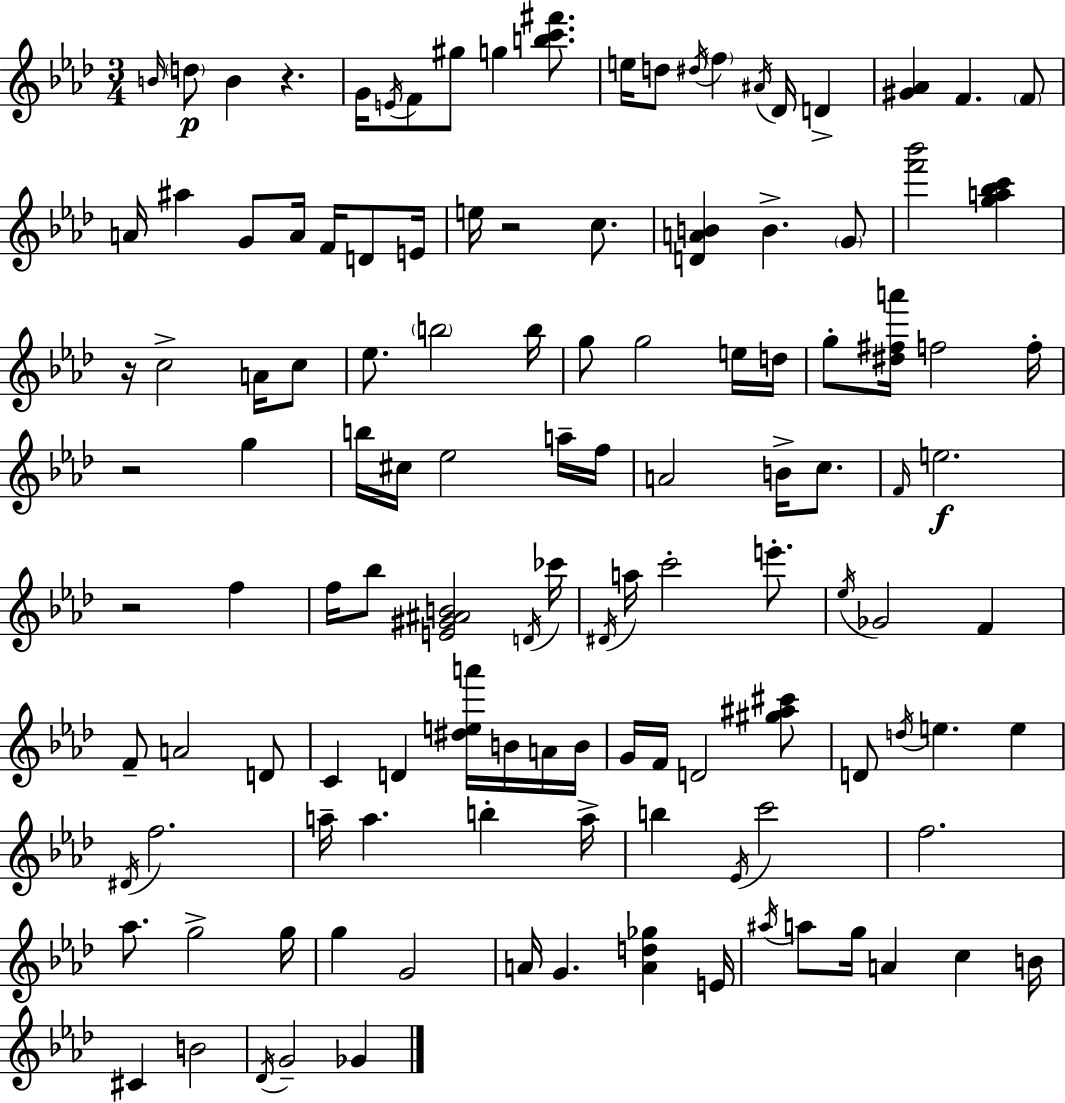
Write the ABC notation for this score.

X:1
T:
M:3/4
L:1/8
K:Ab
{=B/2} !p!=d =B2 z3 | G/2 {/=E/2} F ^g =g2 [=bc'^f']3/2 | =e/2 =d {/^d/2} f2 {/^A/2} _D/2 !accent!=D2 | [^GA]2 F3 F |
=A/2 ^a2 G =A/2 F/2 =D =E/2 | =e/2 z4 c3/2 | [=D=A=B]2 !accent!=B3 G | [f'b']4 [g=abc']2 |
z/2 !accent!c4 =A/2 c | e3/2 =b4 =b/2 | g g4 =e/2 =d/2 | .g [^d^f=a']/2 =f4 .=f/2 |
z4 g2 | =b/2 ^c/2 e4 !tenuto!=a/2 f/2 | =A4 !accent!=B/2 c3/2 | {F/2} !f!=e6 |
z4 f2 | f/2 b [=E^G^A=B]4 {/=D/2} _c'/2 | {/^D/2} =a/2 .c'4 .=e'3/2 | {/e/2} _G4 F2 |
!tenuto!F =A4 =D | C2 =D2 [^d=e=a']/2 =B/2 =A/2 =B/2 | G/2 F/2 =D4 [^g^a^c'] | =D {/=d/2} =e3 =e2 |
{/^D/2} f6 | !tenuto!=a/2 =a3 .=b2 !accent!=a/2 | =b2 {/E/2} c'4 | f6 |
a3/2 !accent!g4 g/2 | g2 G4 | =A/2 G3 [=A=d_g]2 =E/2 | {/^a/2} =a g/2 =A2 c2 =B/2 |
^C2 =B4 | {/D/2} !tenuto!G4 _G2 |]